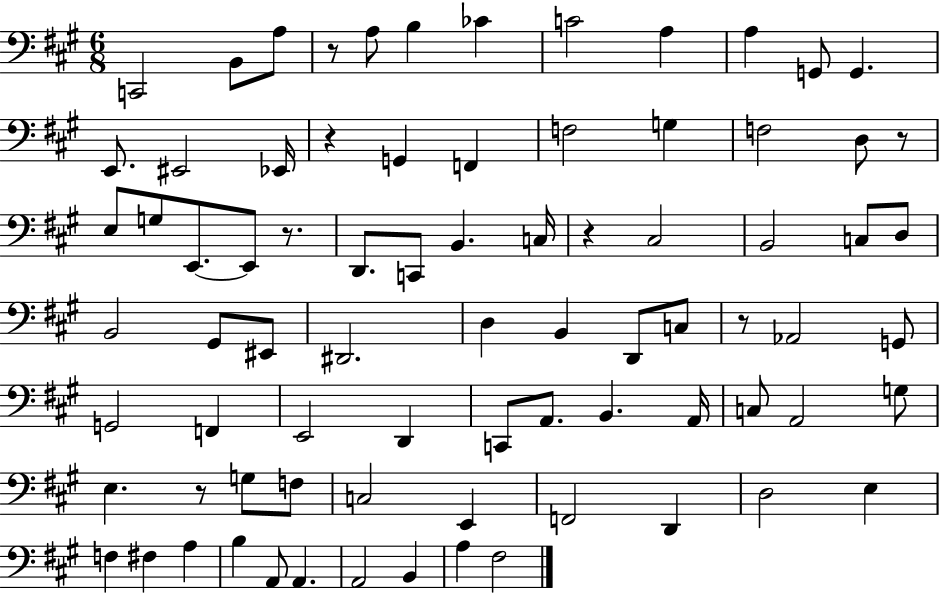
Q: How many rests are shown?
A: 7